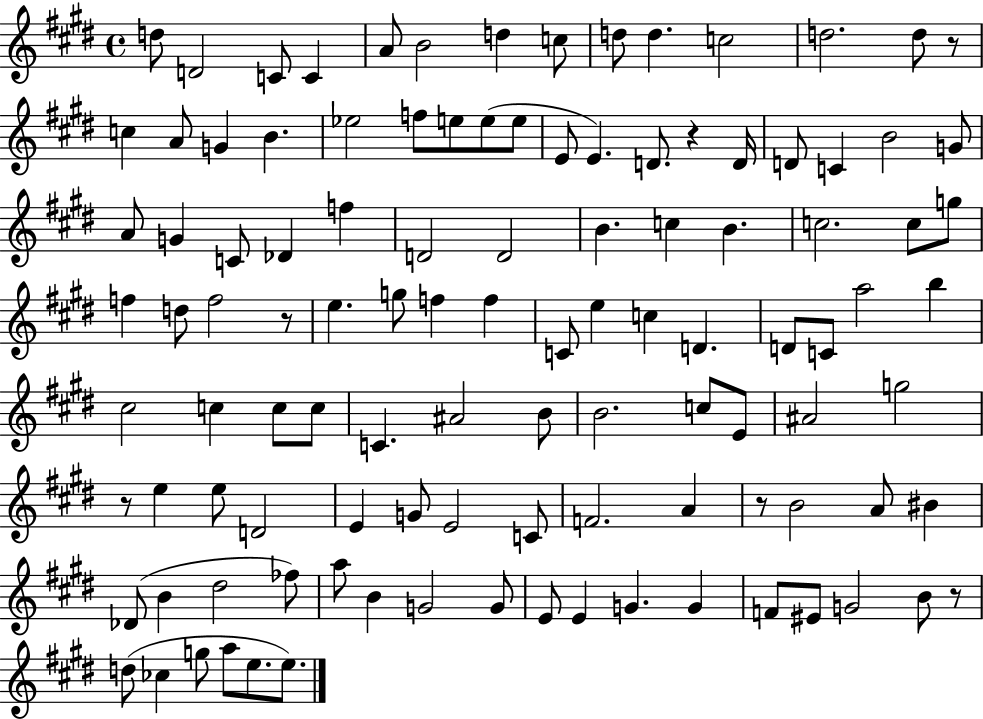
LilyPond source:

{
  \clef treble
  \time 4/4
  \defaultTimeSignature
  \key e \major
  d''8 d'2 c'8 c'4 | a'8 b'2 d''4 c''8 | d''8 d''4. c''2 | d''2. d''8 r8 | \break c''4 a'8 g'4 b'4. | ees''2 f''8 e''8 e''8( e''8 | e'8 e'4.) d'8. r4 d'16 | d'8 c'4 b'2 g'8 | \break a'8 g'4 c'8 des'4 f''4 | d'2 d'2 | b'4. c''4 b'4. | c''2. c''8 g''8 | \break f''4 d''8 f''2 r8 | e''4. g''8 f''4 f''4 | c'8 e''4 c''4 d'4. | d'8 c'8 a''2 b''4 | \break cis''2 c''4 c''8 c''8 | c'4. ais'2 b'8 | b'2. c''8 e'8 | ais'2 g''2 | \break r8 e''4 e''8 d'2 | e'4 g'8 e'2 c'8 | f'2. a'4 | r8 b'2 a'8 bis'4 | \break des'8( b'4 dis''2 fes''8) | a''8 b'4 g'2 g'8 | e'8 e'4 g'4. g'4 | f'8 eis'8 g'2 b'8 r8 | \break d''8( ces''4 g''8 a''8 e''8. e''8.) | \bar "|."
}